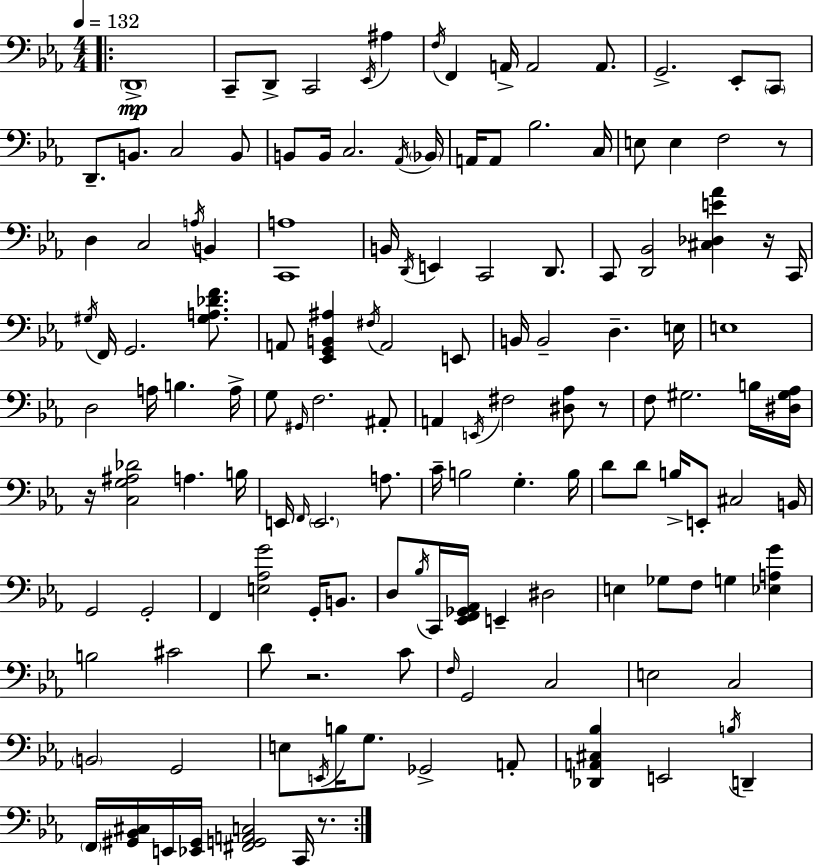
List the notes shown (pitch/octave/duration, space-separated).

D2/w C2/e D2/e C2/h {Eb2/s} A#3/q {F3/s} F2/q A2/s A2/h A2/e. G2/h. Eb2/e C2/e D2/e. B2/e. C3/h B2/e B2/e B2/s C3/h. {Ab2/s} Bb2/s A2/s A2/e Bb3/h. C3/s E3/e E3/q F3/h R/e D3/q C3/h {A3/s} B2/q [C2,A3]/w B2/s {D2/s} E2/q C2/h D2/e. C2/e [D2,Bb2]/h [C#3,Db3,E4,Ab4]/q R/s C2/s {G#3/s} F2/s G2/h. [G#3,A3,Db4,F4]/e. A2/e [Eb2,G2,B2,A#3]/q {F#3/s} A2/h E2/e B2/s B2/h D3/q. E3/s E3/w D3/h A3/s B3/q. A3/s G3/e {G#2/s} F3/h. A#2/e A2/q {E2/s} F#3/h [D#3,Ab3]/e R/e F3/e G#3/h. B3/s [D#3,G#3,Ab3]/s R/s [C3,G3,A#3,Db4]/h A3/q. B3/s E2/s {F2/s} E2/h. A3/e. C4/s B3/h G3/q. B3/s D4/e D4/e B3/s E2/e C#3/h B2/s G2/h G2/h F2/q [E3,Ab3,G4]/h G2/s B2/e. D3/e {Bb3/s} C2/s [Eb2,F2,Gb2,Ab2]/s E2/q D#3/h E3/q Gb3/e F3/e G3/q [Eb3,A3,G4]/q B3/h C#4/h D4/e R/h. C4/e {F3/s} G2/h C3/h E3/h C3/h B2/h G2/h E3/e {E2/s} B3/s G3/e. Gb2/h A2/e [Db2,A2,C#3,Bb3]/q E2/h {B3/s} D2/q F2/s [G#2,Bb2,C#3]/s E2/s [Eb2,G#2]/s [F#2,G2,A2,C3]/h C2/s R/e.